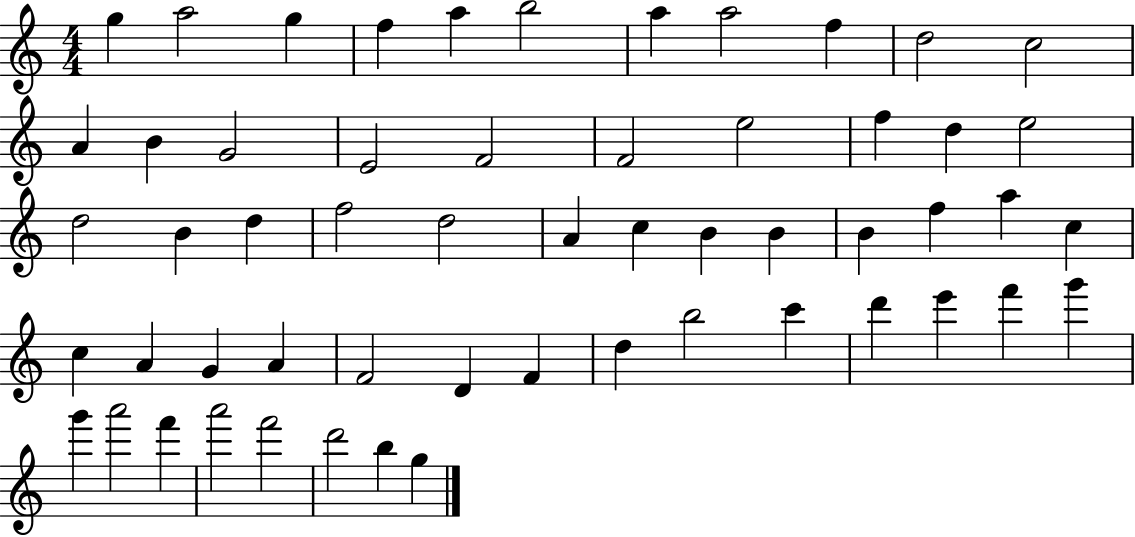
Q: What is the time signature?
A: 4/4